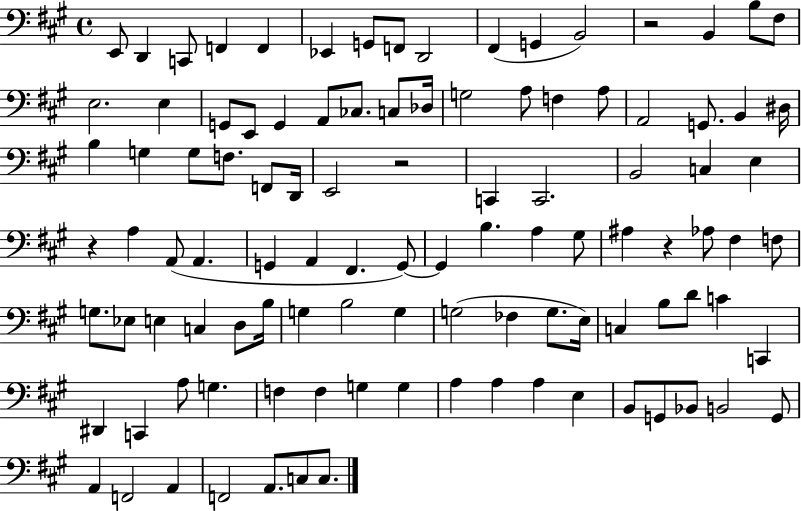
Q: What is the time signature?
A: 4/4